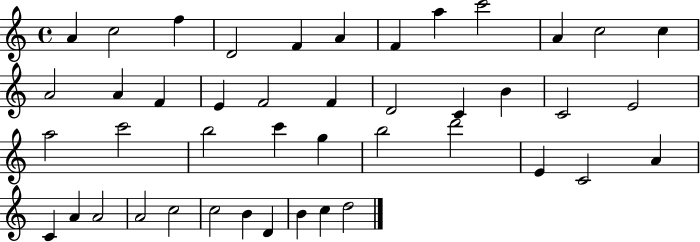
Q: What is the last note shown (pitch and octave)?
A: D5